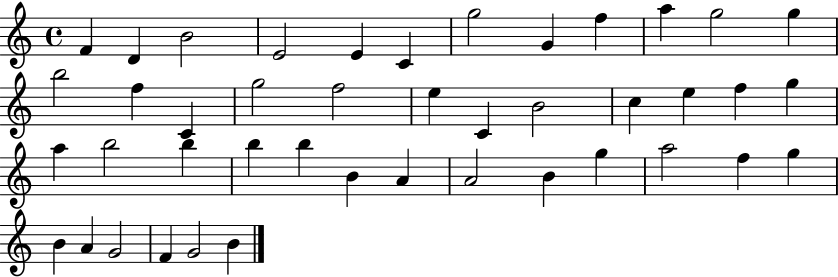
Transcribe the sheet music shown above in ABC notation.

X:1
T:
M:C
L:1/8
K:C
F2 D2 B4 | E4 E2 C2 | g4 G2 f2 | a2 g4 g2 |
b4 f2 C2 | g4 f4 | e2 C2 B4 | c2 e2 f2 g2 |
a2 b4 b2 | b2 b2 B2 A2 | A4 B2 g2 | a4 f2 g2 |
B2 A2 G4 | F2 G4 B2 |]